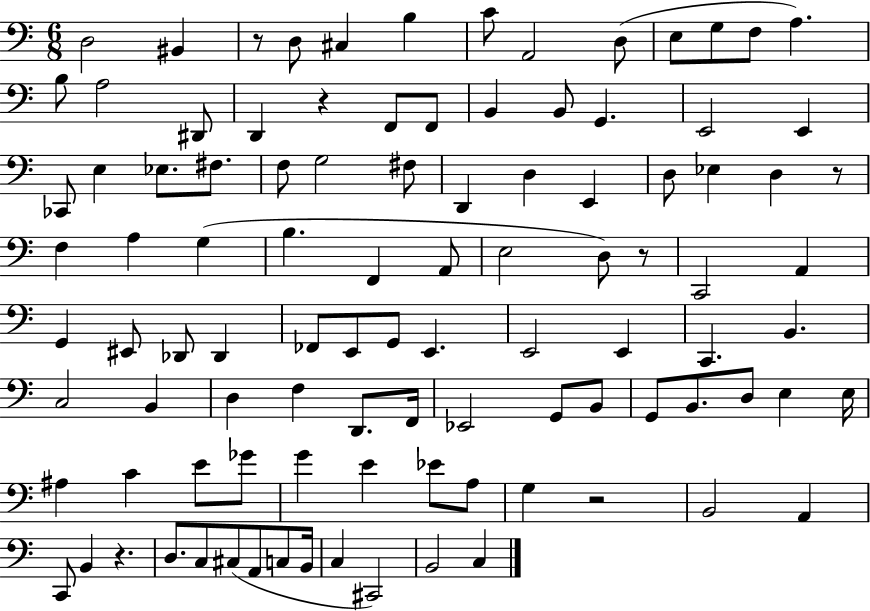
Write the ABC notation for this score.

X:1
T:
M:6/8
L:1/8
K:C clef=bass
D,4 ^B,,2 | z D, ^C,2 B,2 | C A,,4 (D, | E, G, F, A,3) |
B, A,4 ^D,, | D,,2 z2 F,, F,, | B,,2 B,, G,,3 | E,,4 E,,2 |
_C,, E,2 _E,3/2 ^F,3/2 | F, G,4 ^F, | D,,2 D,2 E,,2 | D, _E,2 D,2 z |
F,2 A,2 (G,2 | B,3 F,,2 A,, | E,4 D,) z | C,,4 A,,2 |
G,,2 ^E,, _D,, _D,,2 | _F,, E,, G,, E,,3 | E,,4 E,,2 | C,,3 B,,3 |
C,4 B,,2 | D,2 F,2 D,,3/2 F,,/2 | _E,,4 G,, B,, | G,, B,,3/2 D, E,2 E,/2 |
^A,2 C2 E _G | G2 E2 _E A, | G,2 z4 | B,,4 A,,2 |
C,, B,,2 z3 | D,3/2 C, (^C, A,, =C, B,,/2 | C,2 ^C,,4) | B,,4 C,2 |]